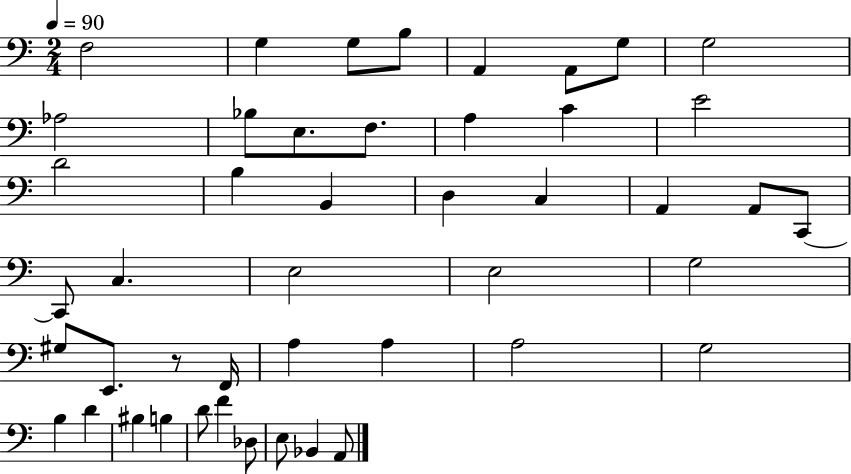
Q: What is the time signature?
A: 2/4